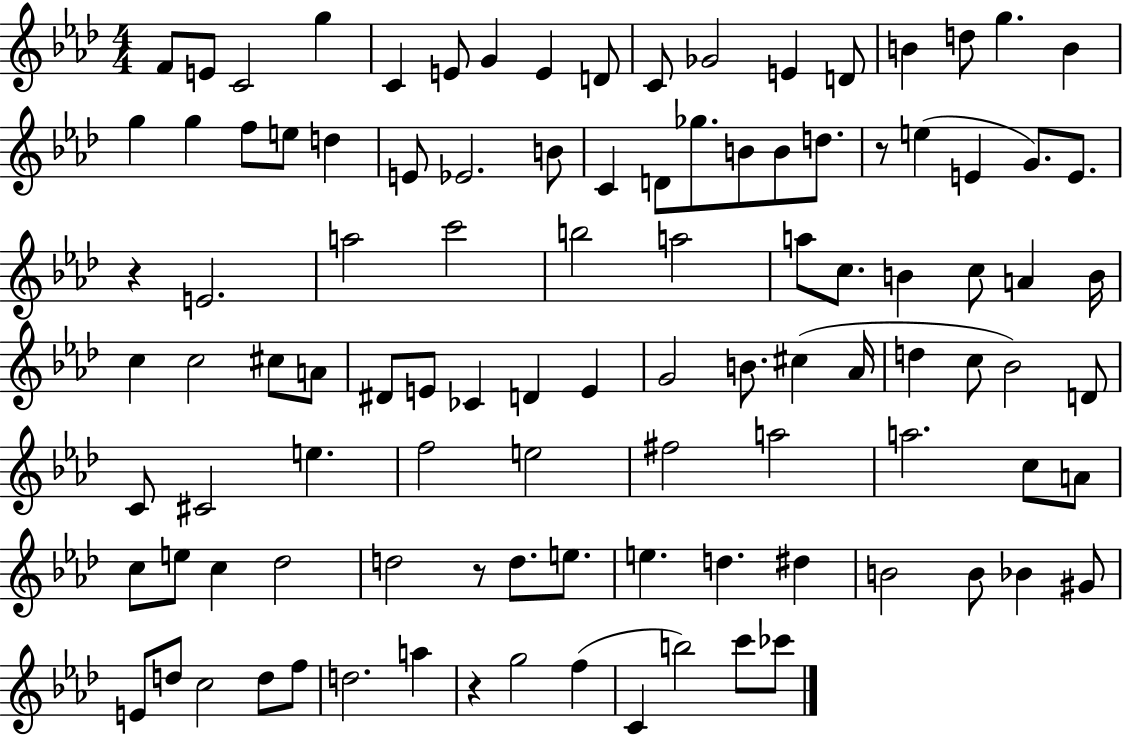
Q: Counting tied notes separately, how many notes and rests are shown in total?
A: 104